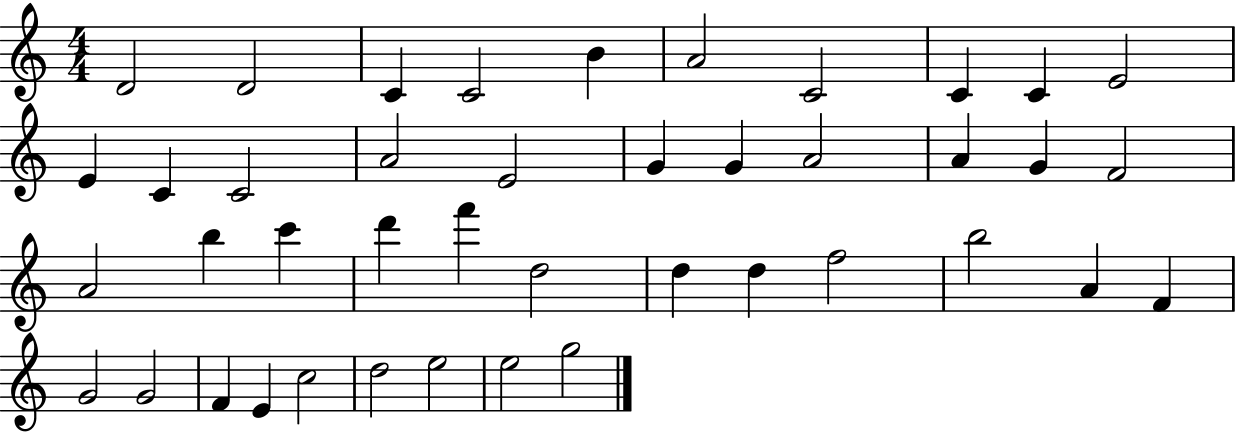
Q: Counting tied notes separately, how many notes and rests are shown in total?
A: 42